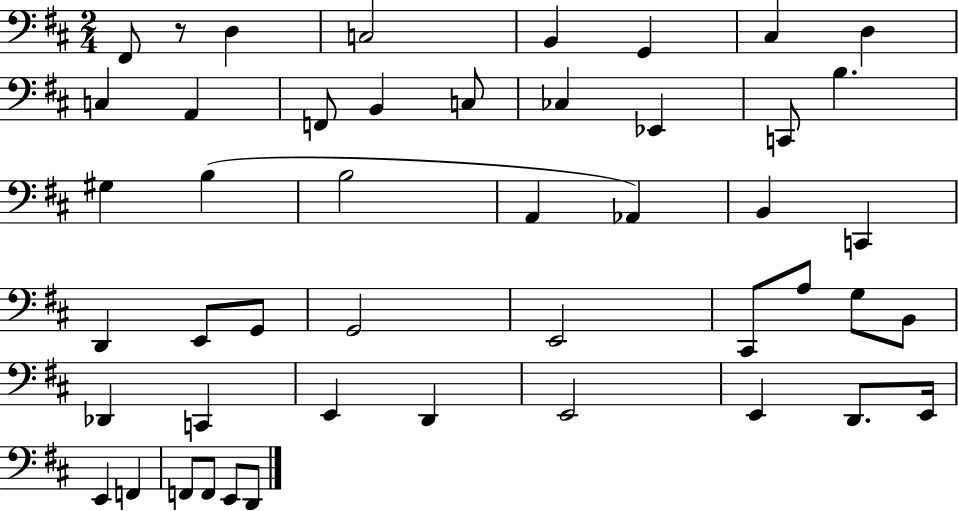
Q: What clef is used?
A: bass